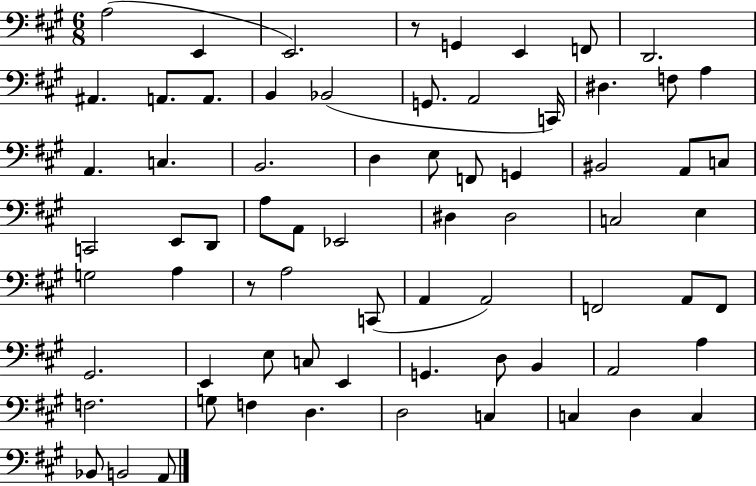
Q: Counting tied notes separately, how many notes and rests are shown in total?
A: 71